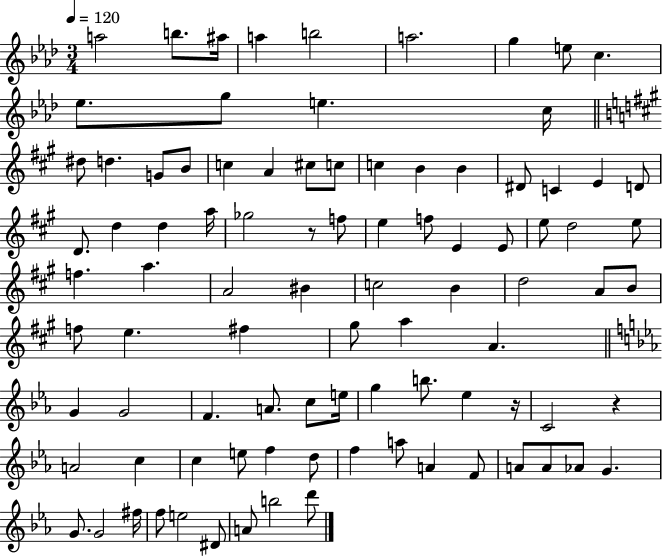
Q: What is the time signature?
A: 3/4